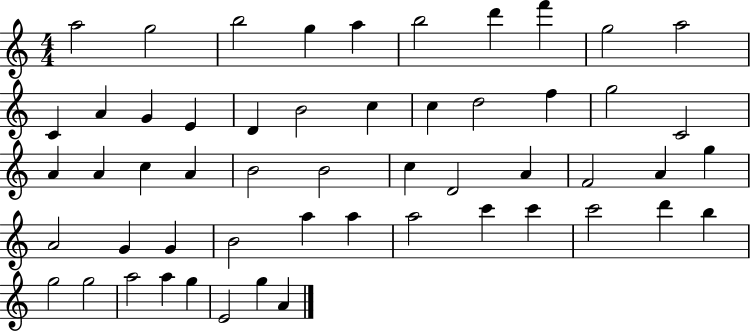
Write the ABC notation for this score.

X:1
T:
M:4/4
L:1/8
K:C
a4 g4 | b4 g2 a2 | b4 d'2 f'2 | g4 a4 |
C2 A2 G2 E2 | D2 B4 c2 | c2 d4 f2 | g4 C4 |
A2 A2 c2 A2 | B4 B4 | c2 D4 A2 | F4 A2 g2 |
A4 G2 G2 | B4 a2 a2 | a4 c'2 c'2 | c'4 d'2 b2 |
g4 g4 | a4 a2 g2 | E4 g2 A2 |]